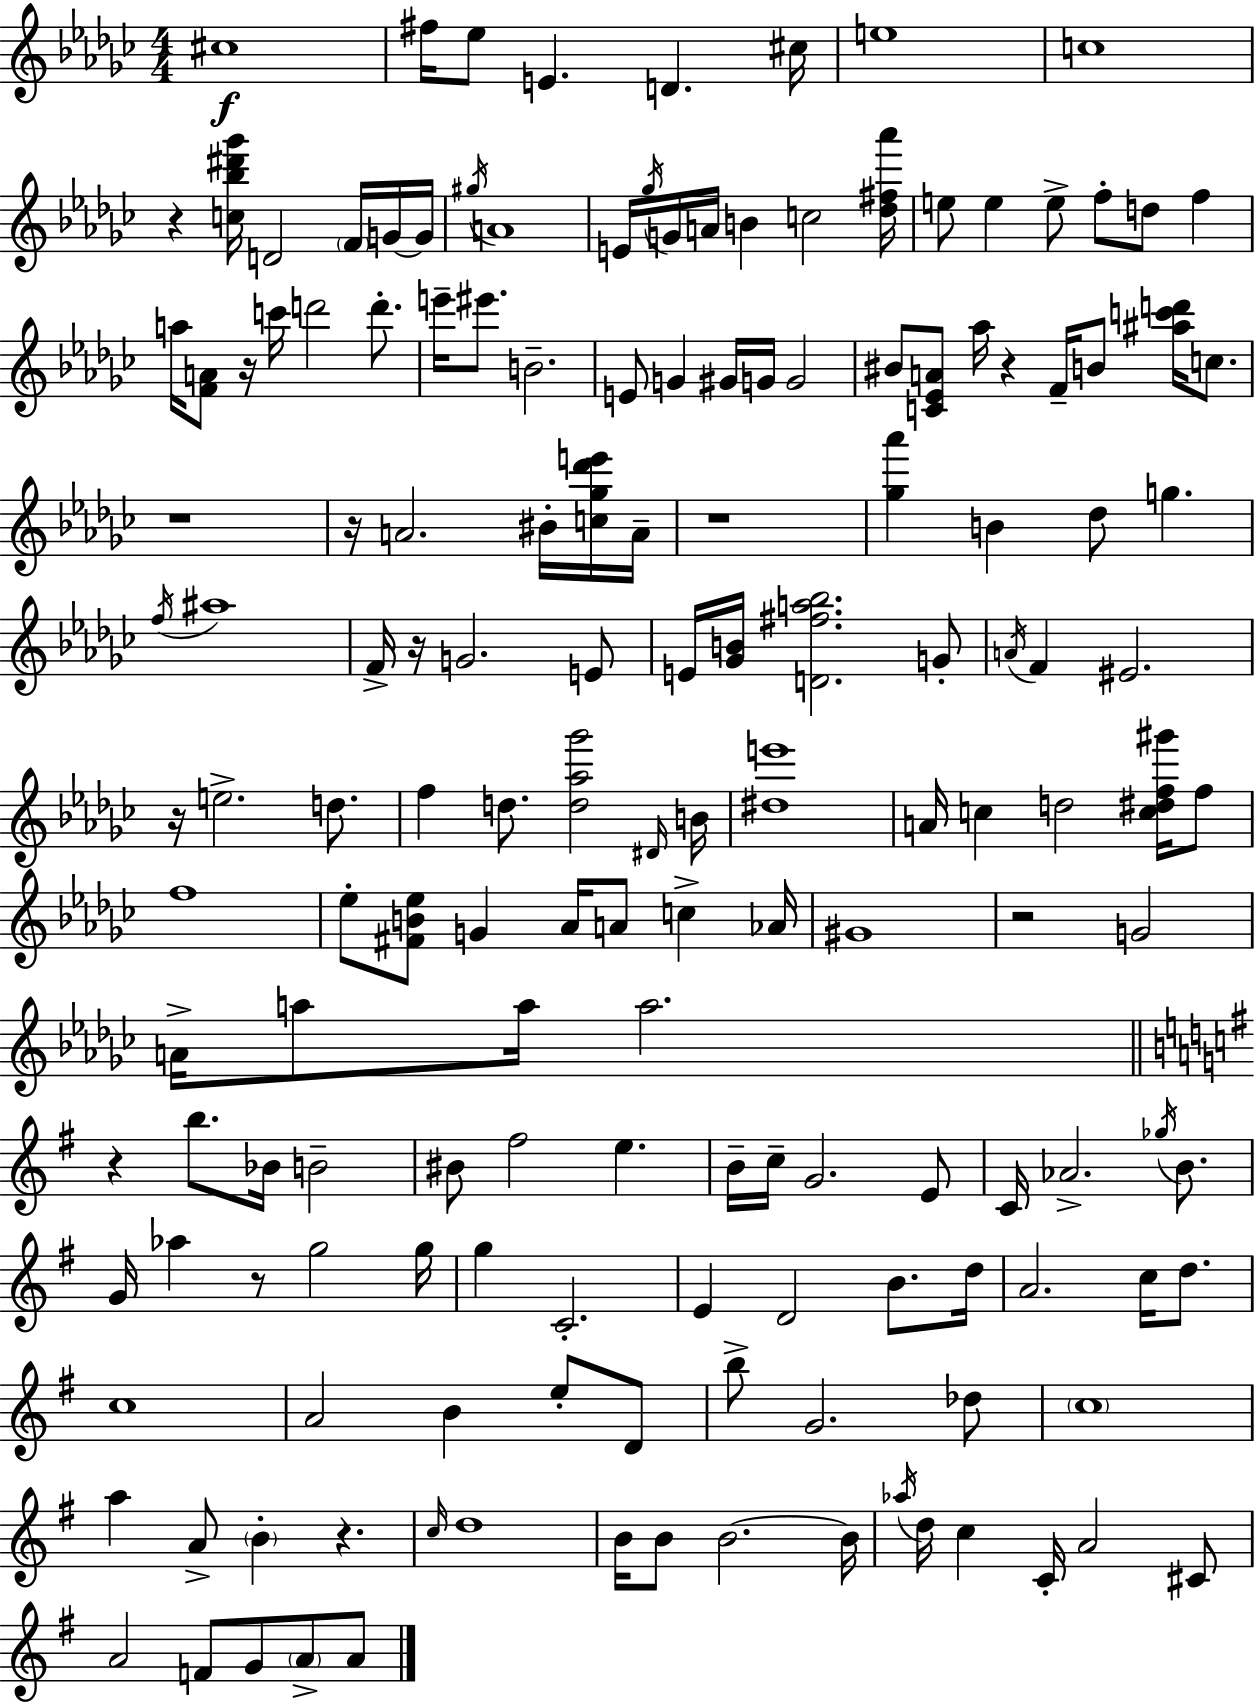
X:1
T:
M:4/4
L:1/8
K:Ebm
!f!^c8 | ^f/2 e =E3 =D3 ^c/2 | =e8 | =c8 |
z2 [=cb^d'g']/2 =D4 F/2 =G/2- =G/2 | {/^g/2} =A8 | =E/2 {/g/2} =G/2 =A/2 =B2 =c4 [d^f_a']/2 | =e =e2 !accent!=e .f =d f2 |
=a/2 [F=A] z/2 =c'/2 =d'4 .=d'3/2 | !tenuto!=e'/2 ^e'3/2 !tenuto!=B6 | =E =G2 ^G/2 =G/2 =G4 | ^B [=CE=A] _a/2 z2 !tenuto!F/2 =B [^a=c'=d']/2 =c3/2 |
z8 | z/2 =A6 .^B/2 [=cgd'=e']/2 !tenuto!=A/2 | z8 | [ga']2 =B2 d =g3 |
{/f/2} ^a8 | !accent!F/2 z/2 =G6 =E | =E/2 [G=B]/2 [=D^f=a_b]6 .=G | {/=A/2} F2 ^E6 |
z/2 !accent!=e6 =d3/2 | f2 =d3/2 [=dag']4 {^D/2} =B/2 | [^d=e']8 | =A/2 =c2 =d4 [=c^df^g']/2 f |
f8 | .e [^F=Be] =G2 A/2 =A !accent!=c2 _A/2 | ^G8 | z4 =G4 |
!accent!=A/2 =a =a/2 =a6 ||
K:Em
z2 b3/2 _B/2 !tenuto!=B4 | ^B f4 e3 | !tenuto!B/2 !tenuto!c/2 G6 E | C/2 !accent!_A6 {/_g/2} B3/2 |
G/2 _a2 z g4 g/2 | g2 .C6 | E2 D4 B3/2 d/2 | A6 c/2 d3/2 |
c8 | A4 B2 .e D | !accent!b G6 _d | c8 |
a2 !accent!A .B2 z3 | {c/2} d8 | B/2 B B6- B/2 | {/_a/2} d/2 c2 .C/2 =A4 ^C |
A4 =F G !accent!A A |]